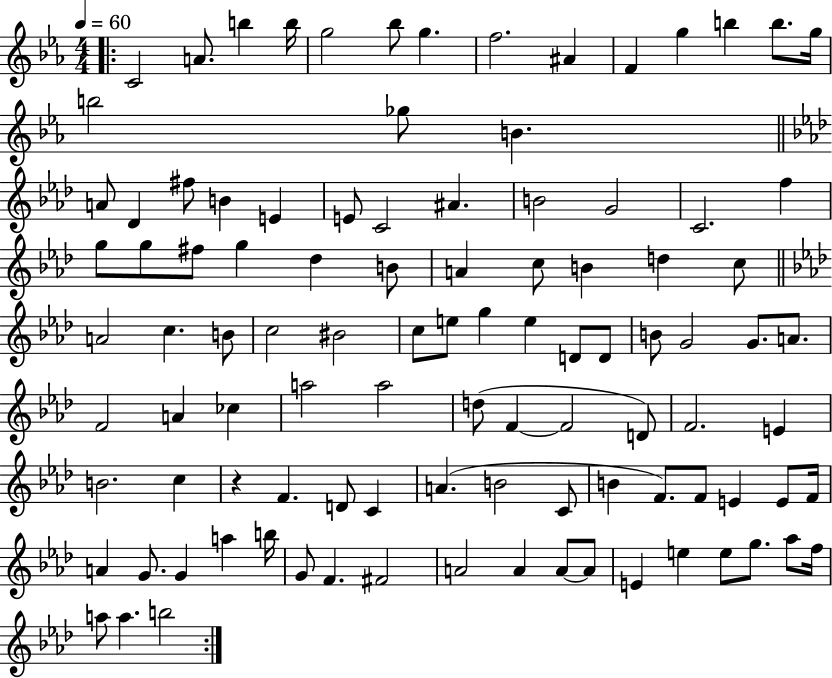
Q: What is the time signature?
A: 4/4